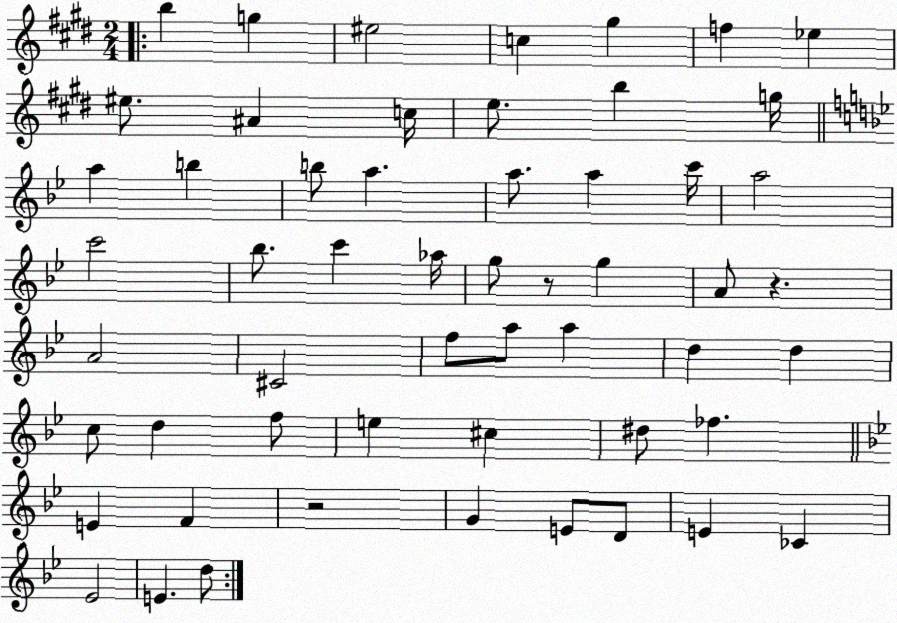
X:1
T:
M:2/4
L:1/8
K:E
|: b2 =g2 | ^e4 | =c2 g2 | =f2 _e2 |
^e3/2 ^A2 =c/2 | e3/2 b2 =g/2 ||
K:Bb
a2 =b2 | =b a3 | a3/2 a2 c'/2 | a4 |
c'4 | b3/2 c'2 _a/2 | g z g2 | A z3 |
A4 | ^C4 | f a a2 | d2 d2 |
c d2 f | =e2 ^c2 | ^d _f3 ||
K:Bb
=E2 F2 | z4 | G2 =E D | =E2 _C2 |
E4 | =E3 d :|